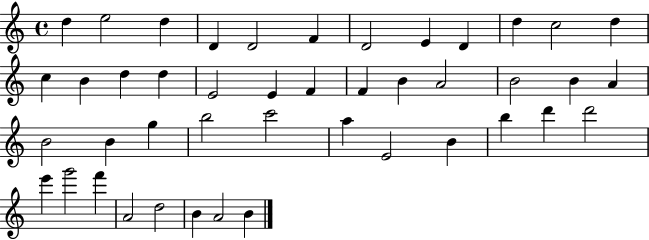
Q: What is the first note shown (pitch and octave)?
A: D5